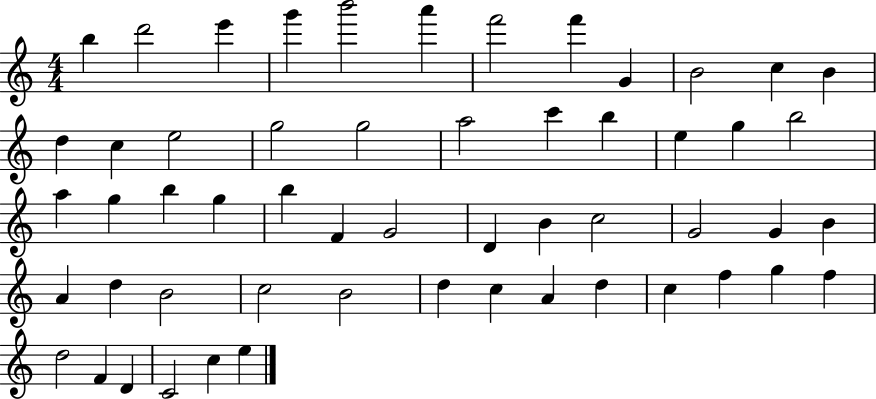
X:1
T:
M:4/4
L:1/8
K:C
b2 d'4 e'2 | g'2 b'4 a'2 | f'4 f'2 G2 | B4 c2 B2 |
d2 c2 e4 | g4 g4 | a4 c'2 b2 | e2 g2 b4 |
a2 g2 b2 g2 | b2 F2 G4 | D2 B2 c4 | G4 G2 B2 |
A2 d2 B4 | c4 B4 | d2 c2 A2 d2 | c2 f2 g2 f2 |
d4 F2 D2 | C4 c2 e2 |]